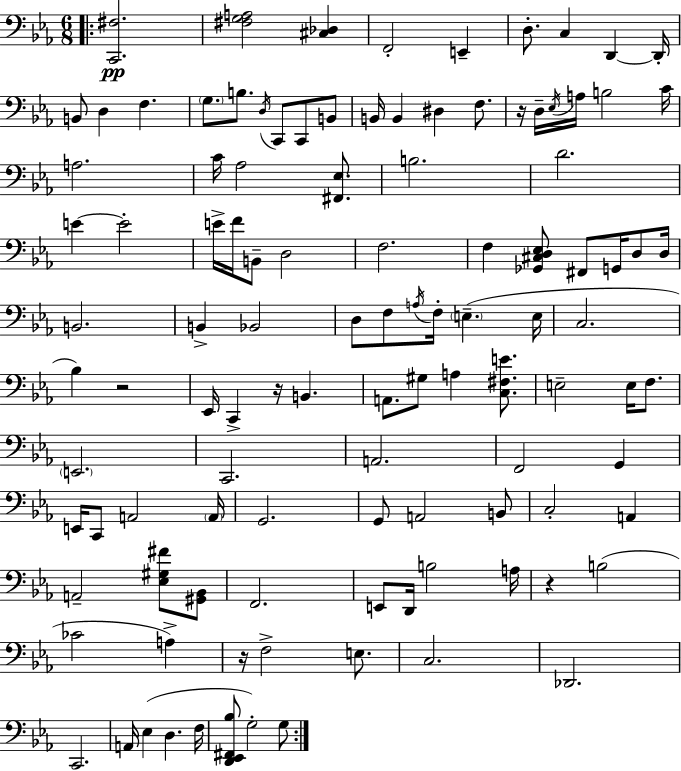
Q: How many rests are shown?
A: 5